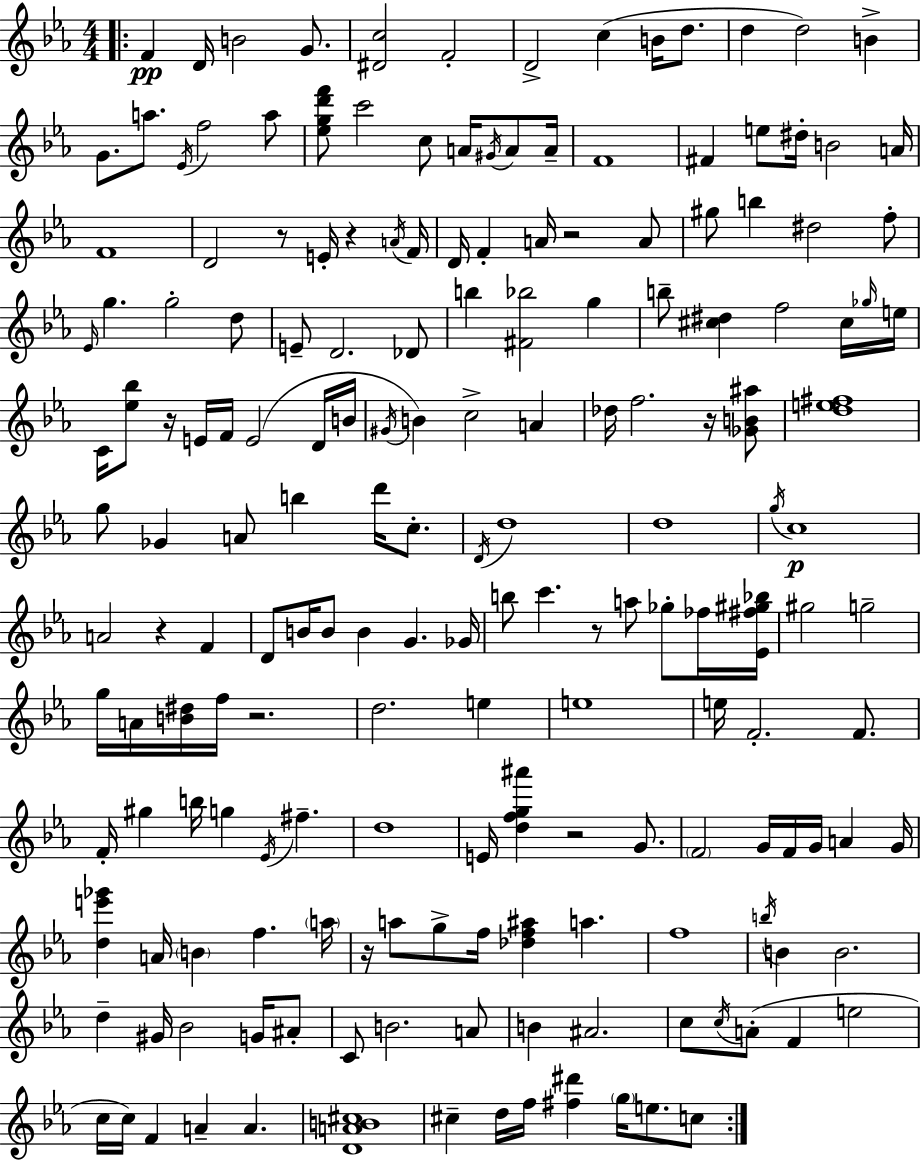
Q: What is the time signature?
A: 4/4